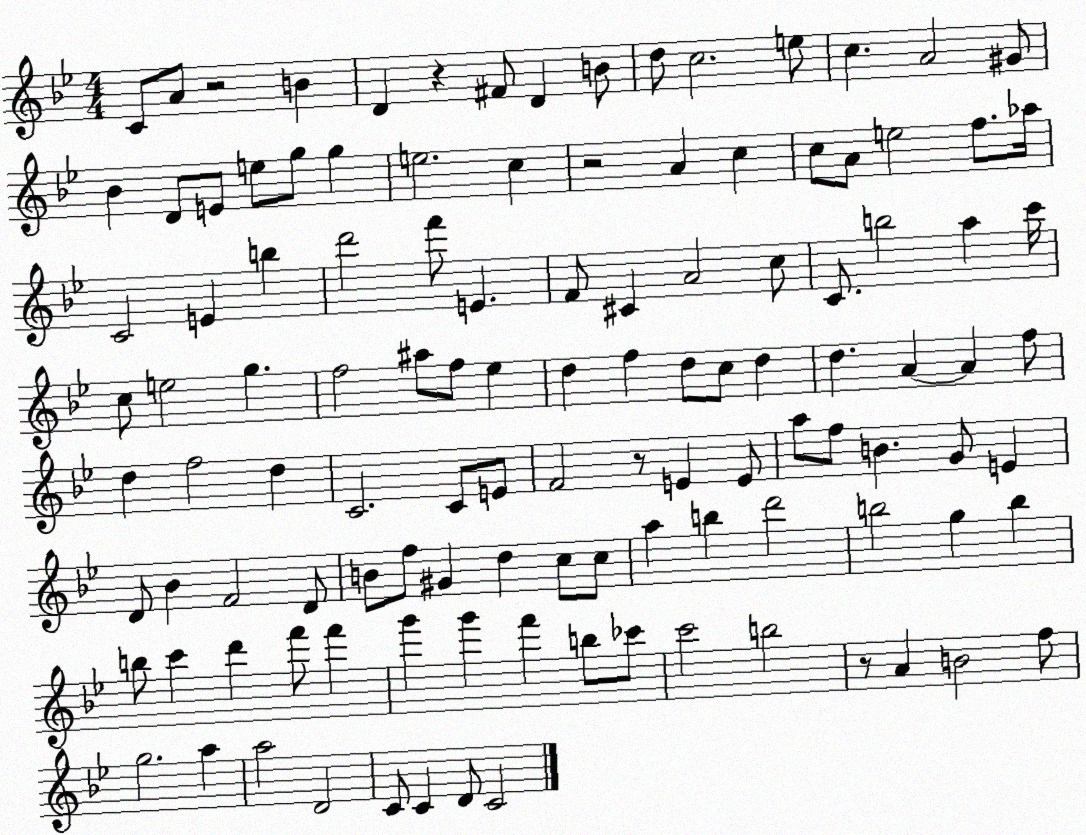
X:1
T:
M:4/4
L:1/8
K:Bb
C A z4 =B2 | D2 z2 ^F D2 =B | d c6 =e | c3 A4 ^G |
B2 D =E =e g g2 | =e6 c2 | z4 A2 c2 | c A =e4 f3/2 _a/2 |
C4 =E2 =b2 | d'4 f' =E3 | F ^C2 A4 =c | C3/2 =b4 a2 c'/2 |
c =e4 g3 | f4 ^a f e2 | d2 f2 d c d2 | d3 A2- A2 f |
d2 f4 d2 | C6 C =E | F4 z =E2 =E | a f =B3 G =E2 |
D B2 F4 D | =B f ^G2 d2 c c | a2 =b2 d'4 | =b4 g2 =b2 |
=b c'2 d'2 f' f'2 | g'2 g'2 f'2 =b _c' | c'4 =b4 | z A2 =B4 f |
g6 a2 | a4 D4 | C C2 D C4 |]